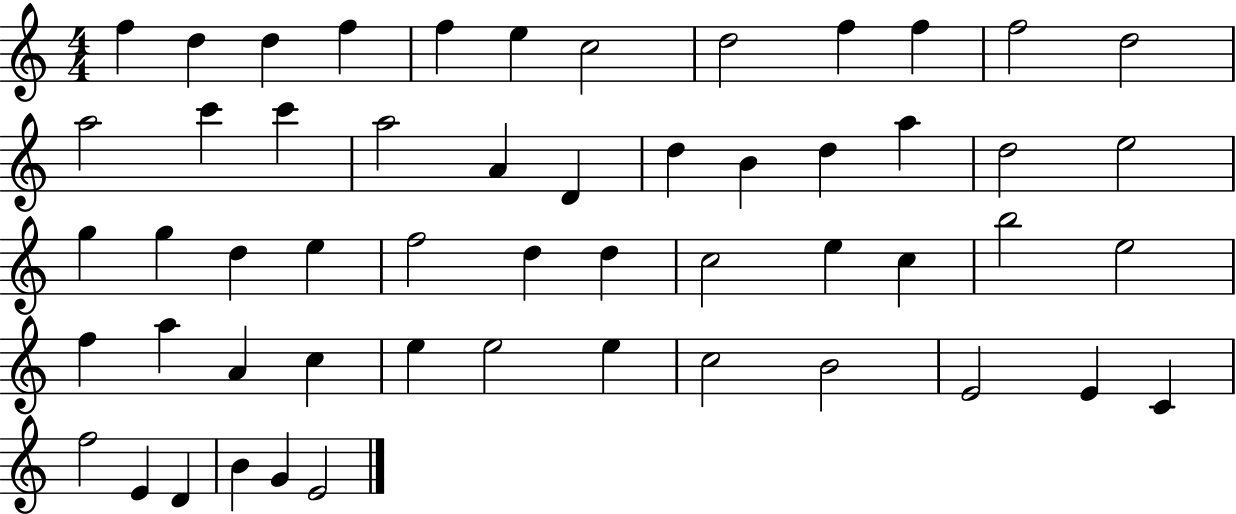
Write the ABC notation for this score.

X:1
T:
M:4/4
L:1/8
K:C
f2 d2 d2 f2 | f2 e2 c4 | d4 f2 f2 | f4 d4 |
a4 c'2 c'2 | a4 A2 D2 | d2 B2 d2 a2 | d4 e4 |
g2 g2 d2 e2 | f4 d2 d2 | c4 e2 c2 | b4 e4 |
f2 a2 A2 c2 | e2 e4 e2 | c4 B4 | E4 E2 C2 |
f4 E2 D2 | B2 G2 E4 |]